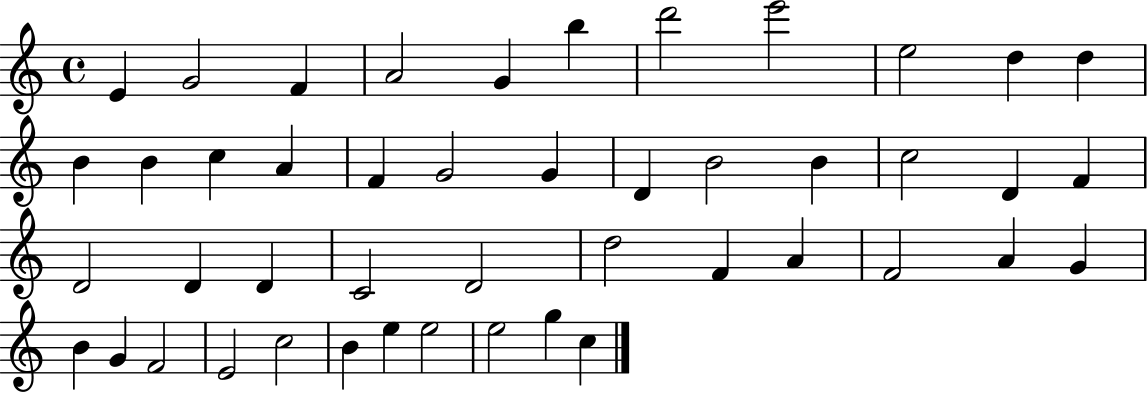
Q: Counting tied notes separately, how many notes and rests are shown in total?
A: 46